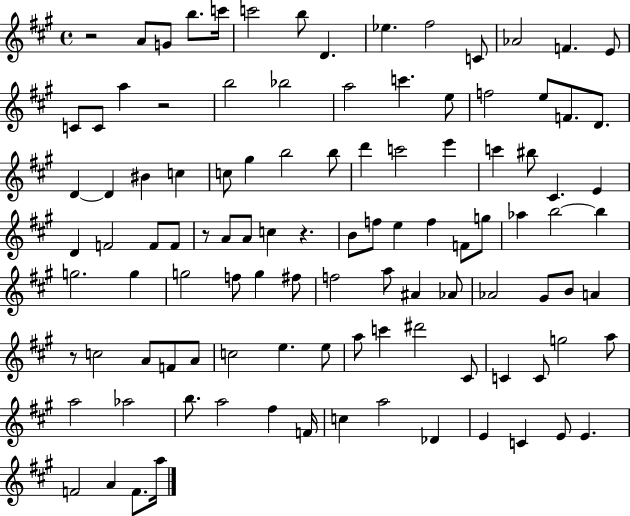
{
  \clef treble
  \time 4/4
  \defaultTimeSignature
  \key a \major
  r2 a'8 g'8 b''8. c'''16 | c'''2 b''8 d'4. | ees''4. fis''2 c'8 | aes'2 f'4. e'8 | \break c'8 c'8 a''4 r2 | b''2 bes''2 | a''2 c'''4. e''8 | f''2 e''8 f'8. d'8. | \break d'4~ d'4 bis'4 c''4 | c''8 gis''4 b''2 b''8 | d'''4 c'''2 e'''4 | c'''4 bis''8 cis'4. e'4 | \break d'4 f'2 f'8 f'8 | r8 a'8 a'8 c''4 r4. | b'8 f''8 e''4 f''4 f'8 g''8 | aes''4 b''2~ b''4 | \break g''2. g''4 | g''2 f''8 g''4 fis''8 | f''2 a''8 ais'4 aes'8 | aes'2 gis'8 b'8 a'4 | \break r8 c''2 a'8 f'8 a'8 | c''2 e''4. e''8 | a''8 c'''4 dis'''2 cis'8 | c'4 c'8 g''2 a''8 | \break a''2 aes''2 | b''8. a''2 fis''4 f'16 | c''4 a''2 des'4 | e'4 c'4 e'8 e'4. | \break f'2 a'4 f'8. a''16 | \bar "|."
}